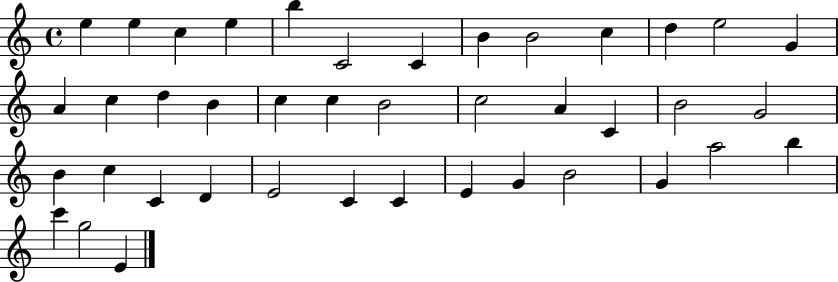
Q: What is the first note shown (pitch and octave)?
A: E5